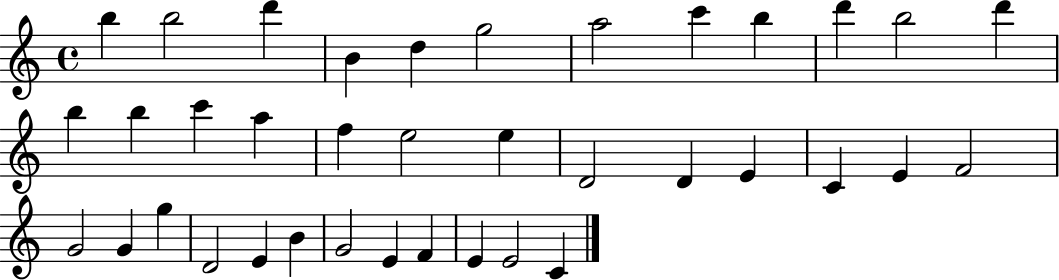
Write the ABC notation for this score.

X:1
T:
M:C
L:1/8
K:C
b2 b4 d'2 | B2 d2 g4 | a4 c'2 b2 | d'2 b4 d'2 |
b2 b2 c'2 a2 | f2 e4 e2 | D4 D2 E2 | C2 E2 F4 |
G4 G2 g2 | D4 E2 B2 | G4 E2 F2 | E2 E4 C2 |]